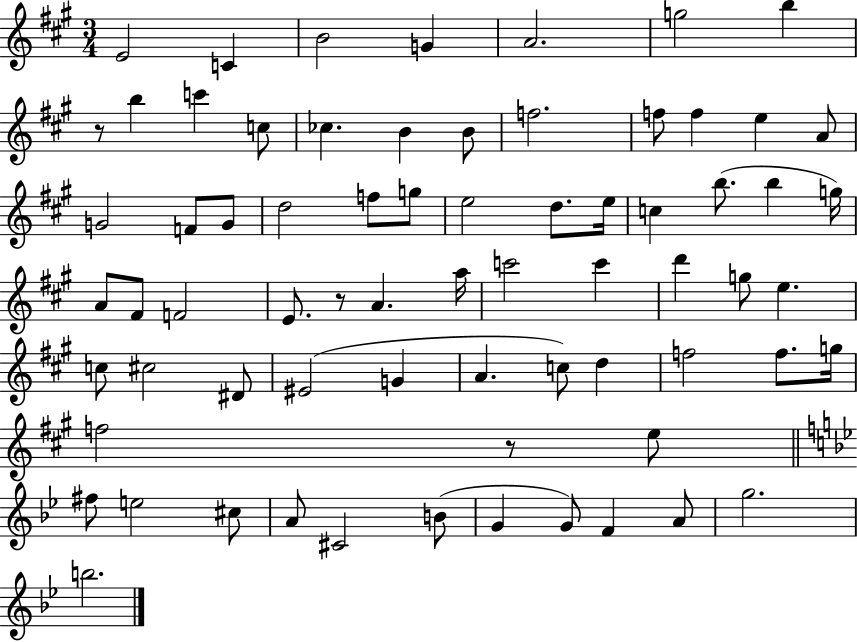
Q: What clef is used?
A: treble